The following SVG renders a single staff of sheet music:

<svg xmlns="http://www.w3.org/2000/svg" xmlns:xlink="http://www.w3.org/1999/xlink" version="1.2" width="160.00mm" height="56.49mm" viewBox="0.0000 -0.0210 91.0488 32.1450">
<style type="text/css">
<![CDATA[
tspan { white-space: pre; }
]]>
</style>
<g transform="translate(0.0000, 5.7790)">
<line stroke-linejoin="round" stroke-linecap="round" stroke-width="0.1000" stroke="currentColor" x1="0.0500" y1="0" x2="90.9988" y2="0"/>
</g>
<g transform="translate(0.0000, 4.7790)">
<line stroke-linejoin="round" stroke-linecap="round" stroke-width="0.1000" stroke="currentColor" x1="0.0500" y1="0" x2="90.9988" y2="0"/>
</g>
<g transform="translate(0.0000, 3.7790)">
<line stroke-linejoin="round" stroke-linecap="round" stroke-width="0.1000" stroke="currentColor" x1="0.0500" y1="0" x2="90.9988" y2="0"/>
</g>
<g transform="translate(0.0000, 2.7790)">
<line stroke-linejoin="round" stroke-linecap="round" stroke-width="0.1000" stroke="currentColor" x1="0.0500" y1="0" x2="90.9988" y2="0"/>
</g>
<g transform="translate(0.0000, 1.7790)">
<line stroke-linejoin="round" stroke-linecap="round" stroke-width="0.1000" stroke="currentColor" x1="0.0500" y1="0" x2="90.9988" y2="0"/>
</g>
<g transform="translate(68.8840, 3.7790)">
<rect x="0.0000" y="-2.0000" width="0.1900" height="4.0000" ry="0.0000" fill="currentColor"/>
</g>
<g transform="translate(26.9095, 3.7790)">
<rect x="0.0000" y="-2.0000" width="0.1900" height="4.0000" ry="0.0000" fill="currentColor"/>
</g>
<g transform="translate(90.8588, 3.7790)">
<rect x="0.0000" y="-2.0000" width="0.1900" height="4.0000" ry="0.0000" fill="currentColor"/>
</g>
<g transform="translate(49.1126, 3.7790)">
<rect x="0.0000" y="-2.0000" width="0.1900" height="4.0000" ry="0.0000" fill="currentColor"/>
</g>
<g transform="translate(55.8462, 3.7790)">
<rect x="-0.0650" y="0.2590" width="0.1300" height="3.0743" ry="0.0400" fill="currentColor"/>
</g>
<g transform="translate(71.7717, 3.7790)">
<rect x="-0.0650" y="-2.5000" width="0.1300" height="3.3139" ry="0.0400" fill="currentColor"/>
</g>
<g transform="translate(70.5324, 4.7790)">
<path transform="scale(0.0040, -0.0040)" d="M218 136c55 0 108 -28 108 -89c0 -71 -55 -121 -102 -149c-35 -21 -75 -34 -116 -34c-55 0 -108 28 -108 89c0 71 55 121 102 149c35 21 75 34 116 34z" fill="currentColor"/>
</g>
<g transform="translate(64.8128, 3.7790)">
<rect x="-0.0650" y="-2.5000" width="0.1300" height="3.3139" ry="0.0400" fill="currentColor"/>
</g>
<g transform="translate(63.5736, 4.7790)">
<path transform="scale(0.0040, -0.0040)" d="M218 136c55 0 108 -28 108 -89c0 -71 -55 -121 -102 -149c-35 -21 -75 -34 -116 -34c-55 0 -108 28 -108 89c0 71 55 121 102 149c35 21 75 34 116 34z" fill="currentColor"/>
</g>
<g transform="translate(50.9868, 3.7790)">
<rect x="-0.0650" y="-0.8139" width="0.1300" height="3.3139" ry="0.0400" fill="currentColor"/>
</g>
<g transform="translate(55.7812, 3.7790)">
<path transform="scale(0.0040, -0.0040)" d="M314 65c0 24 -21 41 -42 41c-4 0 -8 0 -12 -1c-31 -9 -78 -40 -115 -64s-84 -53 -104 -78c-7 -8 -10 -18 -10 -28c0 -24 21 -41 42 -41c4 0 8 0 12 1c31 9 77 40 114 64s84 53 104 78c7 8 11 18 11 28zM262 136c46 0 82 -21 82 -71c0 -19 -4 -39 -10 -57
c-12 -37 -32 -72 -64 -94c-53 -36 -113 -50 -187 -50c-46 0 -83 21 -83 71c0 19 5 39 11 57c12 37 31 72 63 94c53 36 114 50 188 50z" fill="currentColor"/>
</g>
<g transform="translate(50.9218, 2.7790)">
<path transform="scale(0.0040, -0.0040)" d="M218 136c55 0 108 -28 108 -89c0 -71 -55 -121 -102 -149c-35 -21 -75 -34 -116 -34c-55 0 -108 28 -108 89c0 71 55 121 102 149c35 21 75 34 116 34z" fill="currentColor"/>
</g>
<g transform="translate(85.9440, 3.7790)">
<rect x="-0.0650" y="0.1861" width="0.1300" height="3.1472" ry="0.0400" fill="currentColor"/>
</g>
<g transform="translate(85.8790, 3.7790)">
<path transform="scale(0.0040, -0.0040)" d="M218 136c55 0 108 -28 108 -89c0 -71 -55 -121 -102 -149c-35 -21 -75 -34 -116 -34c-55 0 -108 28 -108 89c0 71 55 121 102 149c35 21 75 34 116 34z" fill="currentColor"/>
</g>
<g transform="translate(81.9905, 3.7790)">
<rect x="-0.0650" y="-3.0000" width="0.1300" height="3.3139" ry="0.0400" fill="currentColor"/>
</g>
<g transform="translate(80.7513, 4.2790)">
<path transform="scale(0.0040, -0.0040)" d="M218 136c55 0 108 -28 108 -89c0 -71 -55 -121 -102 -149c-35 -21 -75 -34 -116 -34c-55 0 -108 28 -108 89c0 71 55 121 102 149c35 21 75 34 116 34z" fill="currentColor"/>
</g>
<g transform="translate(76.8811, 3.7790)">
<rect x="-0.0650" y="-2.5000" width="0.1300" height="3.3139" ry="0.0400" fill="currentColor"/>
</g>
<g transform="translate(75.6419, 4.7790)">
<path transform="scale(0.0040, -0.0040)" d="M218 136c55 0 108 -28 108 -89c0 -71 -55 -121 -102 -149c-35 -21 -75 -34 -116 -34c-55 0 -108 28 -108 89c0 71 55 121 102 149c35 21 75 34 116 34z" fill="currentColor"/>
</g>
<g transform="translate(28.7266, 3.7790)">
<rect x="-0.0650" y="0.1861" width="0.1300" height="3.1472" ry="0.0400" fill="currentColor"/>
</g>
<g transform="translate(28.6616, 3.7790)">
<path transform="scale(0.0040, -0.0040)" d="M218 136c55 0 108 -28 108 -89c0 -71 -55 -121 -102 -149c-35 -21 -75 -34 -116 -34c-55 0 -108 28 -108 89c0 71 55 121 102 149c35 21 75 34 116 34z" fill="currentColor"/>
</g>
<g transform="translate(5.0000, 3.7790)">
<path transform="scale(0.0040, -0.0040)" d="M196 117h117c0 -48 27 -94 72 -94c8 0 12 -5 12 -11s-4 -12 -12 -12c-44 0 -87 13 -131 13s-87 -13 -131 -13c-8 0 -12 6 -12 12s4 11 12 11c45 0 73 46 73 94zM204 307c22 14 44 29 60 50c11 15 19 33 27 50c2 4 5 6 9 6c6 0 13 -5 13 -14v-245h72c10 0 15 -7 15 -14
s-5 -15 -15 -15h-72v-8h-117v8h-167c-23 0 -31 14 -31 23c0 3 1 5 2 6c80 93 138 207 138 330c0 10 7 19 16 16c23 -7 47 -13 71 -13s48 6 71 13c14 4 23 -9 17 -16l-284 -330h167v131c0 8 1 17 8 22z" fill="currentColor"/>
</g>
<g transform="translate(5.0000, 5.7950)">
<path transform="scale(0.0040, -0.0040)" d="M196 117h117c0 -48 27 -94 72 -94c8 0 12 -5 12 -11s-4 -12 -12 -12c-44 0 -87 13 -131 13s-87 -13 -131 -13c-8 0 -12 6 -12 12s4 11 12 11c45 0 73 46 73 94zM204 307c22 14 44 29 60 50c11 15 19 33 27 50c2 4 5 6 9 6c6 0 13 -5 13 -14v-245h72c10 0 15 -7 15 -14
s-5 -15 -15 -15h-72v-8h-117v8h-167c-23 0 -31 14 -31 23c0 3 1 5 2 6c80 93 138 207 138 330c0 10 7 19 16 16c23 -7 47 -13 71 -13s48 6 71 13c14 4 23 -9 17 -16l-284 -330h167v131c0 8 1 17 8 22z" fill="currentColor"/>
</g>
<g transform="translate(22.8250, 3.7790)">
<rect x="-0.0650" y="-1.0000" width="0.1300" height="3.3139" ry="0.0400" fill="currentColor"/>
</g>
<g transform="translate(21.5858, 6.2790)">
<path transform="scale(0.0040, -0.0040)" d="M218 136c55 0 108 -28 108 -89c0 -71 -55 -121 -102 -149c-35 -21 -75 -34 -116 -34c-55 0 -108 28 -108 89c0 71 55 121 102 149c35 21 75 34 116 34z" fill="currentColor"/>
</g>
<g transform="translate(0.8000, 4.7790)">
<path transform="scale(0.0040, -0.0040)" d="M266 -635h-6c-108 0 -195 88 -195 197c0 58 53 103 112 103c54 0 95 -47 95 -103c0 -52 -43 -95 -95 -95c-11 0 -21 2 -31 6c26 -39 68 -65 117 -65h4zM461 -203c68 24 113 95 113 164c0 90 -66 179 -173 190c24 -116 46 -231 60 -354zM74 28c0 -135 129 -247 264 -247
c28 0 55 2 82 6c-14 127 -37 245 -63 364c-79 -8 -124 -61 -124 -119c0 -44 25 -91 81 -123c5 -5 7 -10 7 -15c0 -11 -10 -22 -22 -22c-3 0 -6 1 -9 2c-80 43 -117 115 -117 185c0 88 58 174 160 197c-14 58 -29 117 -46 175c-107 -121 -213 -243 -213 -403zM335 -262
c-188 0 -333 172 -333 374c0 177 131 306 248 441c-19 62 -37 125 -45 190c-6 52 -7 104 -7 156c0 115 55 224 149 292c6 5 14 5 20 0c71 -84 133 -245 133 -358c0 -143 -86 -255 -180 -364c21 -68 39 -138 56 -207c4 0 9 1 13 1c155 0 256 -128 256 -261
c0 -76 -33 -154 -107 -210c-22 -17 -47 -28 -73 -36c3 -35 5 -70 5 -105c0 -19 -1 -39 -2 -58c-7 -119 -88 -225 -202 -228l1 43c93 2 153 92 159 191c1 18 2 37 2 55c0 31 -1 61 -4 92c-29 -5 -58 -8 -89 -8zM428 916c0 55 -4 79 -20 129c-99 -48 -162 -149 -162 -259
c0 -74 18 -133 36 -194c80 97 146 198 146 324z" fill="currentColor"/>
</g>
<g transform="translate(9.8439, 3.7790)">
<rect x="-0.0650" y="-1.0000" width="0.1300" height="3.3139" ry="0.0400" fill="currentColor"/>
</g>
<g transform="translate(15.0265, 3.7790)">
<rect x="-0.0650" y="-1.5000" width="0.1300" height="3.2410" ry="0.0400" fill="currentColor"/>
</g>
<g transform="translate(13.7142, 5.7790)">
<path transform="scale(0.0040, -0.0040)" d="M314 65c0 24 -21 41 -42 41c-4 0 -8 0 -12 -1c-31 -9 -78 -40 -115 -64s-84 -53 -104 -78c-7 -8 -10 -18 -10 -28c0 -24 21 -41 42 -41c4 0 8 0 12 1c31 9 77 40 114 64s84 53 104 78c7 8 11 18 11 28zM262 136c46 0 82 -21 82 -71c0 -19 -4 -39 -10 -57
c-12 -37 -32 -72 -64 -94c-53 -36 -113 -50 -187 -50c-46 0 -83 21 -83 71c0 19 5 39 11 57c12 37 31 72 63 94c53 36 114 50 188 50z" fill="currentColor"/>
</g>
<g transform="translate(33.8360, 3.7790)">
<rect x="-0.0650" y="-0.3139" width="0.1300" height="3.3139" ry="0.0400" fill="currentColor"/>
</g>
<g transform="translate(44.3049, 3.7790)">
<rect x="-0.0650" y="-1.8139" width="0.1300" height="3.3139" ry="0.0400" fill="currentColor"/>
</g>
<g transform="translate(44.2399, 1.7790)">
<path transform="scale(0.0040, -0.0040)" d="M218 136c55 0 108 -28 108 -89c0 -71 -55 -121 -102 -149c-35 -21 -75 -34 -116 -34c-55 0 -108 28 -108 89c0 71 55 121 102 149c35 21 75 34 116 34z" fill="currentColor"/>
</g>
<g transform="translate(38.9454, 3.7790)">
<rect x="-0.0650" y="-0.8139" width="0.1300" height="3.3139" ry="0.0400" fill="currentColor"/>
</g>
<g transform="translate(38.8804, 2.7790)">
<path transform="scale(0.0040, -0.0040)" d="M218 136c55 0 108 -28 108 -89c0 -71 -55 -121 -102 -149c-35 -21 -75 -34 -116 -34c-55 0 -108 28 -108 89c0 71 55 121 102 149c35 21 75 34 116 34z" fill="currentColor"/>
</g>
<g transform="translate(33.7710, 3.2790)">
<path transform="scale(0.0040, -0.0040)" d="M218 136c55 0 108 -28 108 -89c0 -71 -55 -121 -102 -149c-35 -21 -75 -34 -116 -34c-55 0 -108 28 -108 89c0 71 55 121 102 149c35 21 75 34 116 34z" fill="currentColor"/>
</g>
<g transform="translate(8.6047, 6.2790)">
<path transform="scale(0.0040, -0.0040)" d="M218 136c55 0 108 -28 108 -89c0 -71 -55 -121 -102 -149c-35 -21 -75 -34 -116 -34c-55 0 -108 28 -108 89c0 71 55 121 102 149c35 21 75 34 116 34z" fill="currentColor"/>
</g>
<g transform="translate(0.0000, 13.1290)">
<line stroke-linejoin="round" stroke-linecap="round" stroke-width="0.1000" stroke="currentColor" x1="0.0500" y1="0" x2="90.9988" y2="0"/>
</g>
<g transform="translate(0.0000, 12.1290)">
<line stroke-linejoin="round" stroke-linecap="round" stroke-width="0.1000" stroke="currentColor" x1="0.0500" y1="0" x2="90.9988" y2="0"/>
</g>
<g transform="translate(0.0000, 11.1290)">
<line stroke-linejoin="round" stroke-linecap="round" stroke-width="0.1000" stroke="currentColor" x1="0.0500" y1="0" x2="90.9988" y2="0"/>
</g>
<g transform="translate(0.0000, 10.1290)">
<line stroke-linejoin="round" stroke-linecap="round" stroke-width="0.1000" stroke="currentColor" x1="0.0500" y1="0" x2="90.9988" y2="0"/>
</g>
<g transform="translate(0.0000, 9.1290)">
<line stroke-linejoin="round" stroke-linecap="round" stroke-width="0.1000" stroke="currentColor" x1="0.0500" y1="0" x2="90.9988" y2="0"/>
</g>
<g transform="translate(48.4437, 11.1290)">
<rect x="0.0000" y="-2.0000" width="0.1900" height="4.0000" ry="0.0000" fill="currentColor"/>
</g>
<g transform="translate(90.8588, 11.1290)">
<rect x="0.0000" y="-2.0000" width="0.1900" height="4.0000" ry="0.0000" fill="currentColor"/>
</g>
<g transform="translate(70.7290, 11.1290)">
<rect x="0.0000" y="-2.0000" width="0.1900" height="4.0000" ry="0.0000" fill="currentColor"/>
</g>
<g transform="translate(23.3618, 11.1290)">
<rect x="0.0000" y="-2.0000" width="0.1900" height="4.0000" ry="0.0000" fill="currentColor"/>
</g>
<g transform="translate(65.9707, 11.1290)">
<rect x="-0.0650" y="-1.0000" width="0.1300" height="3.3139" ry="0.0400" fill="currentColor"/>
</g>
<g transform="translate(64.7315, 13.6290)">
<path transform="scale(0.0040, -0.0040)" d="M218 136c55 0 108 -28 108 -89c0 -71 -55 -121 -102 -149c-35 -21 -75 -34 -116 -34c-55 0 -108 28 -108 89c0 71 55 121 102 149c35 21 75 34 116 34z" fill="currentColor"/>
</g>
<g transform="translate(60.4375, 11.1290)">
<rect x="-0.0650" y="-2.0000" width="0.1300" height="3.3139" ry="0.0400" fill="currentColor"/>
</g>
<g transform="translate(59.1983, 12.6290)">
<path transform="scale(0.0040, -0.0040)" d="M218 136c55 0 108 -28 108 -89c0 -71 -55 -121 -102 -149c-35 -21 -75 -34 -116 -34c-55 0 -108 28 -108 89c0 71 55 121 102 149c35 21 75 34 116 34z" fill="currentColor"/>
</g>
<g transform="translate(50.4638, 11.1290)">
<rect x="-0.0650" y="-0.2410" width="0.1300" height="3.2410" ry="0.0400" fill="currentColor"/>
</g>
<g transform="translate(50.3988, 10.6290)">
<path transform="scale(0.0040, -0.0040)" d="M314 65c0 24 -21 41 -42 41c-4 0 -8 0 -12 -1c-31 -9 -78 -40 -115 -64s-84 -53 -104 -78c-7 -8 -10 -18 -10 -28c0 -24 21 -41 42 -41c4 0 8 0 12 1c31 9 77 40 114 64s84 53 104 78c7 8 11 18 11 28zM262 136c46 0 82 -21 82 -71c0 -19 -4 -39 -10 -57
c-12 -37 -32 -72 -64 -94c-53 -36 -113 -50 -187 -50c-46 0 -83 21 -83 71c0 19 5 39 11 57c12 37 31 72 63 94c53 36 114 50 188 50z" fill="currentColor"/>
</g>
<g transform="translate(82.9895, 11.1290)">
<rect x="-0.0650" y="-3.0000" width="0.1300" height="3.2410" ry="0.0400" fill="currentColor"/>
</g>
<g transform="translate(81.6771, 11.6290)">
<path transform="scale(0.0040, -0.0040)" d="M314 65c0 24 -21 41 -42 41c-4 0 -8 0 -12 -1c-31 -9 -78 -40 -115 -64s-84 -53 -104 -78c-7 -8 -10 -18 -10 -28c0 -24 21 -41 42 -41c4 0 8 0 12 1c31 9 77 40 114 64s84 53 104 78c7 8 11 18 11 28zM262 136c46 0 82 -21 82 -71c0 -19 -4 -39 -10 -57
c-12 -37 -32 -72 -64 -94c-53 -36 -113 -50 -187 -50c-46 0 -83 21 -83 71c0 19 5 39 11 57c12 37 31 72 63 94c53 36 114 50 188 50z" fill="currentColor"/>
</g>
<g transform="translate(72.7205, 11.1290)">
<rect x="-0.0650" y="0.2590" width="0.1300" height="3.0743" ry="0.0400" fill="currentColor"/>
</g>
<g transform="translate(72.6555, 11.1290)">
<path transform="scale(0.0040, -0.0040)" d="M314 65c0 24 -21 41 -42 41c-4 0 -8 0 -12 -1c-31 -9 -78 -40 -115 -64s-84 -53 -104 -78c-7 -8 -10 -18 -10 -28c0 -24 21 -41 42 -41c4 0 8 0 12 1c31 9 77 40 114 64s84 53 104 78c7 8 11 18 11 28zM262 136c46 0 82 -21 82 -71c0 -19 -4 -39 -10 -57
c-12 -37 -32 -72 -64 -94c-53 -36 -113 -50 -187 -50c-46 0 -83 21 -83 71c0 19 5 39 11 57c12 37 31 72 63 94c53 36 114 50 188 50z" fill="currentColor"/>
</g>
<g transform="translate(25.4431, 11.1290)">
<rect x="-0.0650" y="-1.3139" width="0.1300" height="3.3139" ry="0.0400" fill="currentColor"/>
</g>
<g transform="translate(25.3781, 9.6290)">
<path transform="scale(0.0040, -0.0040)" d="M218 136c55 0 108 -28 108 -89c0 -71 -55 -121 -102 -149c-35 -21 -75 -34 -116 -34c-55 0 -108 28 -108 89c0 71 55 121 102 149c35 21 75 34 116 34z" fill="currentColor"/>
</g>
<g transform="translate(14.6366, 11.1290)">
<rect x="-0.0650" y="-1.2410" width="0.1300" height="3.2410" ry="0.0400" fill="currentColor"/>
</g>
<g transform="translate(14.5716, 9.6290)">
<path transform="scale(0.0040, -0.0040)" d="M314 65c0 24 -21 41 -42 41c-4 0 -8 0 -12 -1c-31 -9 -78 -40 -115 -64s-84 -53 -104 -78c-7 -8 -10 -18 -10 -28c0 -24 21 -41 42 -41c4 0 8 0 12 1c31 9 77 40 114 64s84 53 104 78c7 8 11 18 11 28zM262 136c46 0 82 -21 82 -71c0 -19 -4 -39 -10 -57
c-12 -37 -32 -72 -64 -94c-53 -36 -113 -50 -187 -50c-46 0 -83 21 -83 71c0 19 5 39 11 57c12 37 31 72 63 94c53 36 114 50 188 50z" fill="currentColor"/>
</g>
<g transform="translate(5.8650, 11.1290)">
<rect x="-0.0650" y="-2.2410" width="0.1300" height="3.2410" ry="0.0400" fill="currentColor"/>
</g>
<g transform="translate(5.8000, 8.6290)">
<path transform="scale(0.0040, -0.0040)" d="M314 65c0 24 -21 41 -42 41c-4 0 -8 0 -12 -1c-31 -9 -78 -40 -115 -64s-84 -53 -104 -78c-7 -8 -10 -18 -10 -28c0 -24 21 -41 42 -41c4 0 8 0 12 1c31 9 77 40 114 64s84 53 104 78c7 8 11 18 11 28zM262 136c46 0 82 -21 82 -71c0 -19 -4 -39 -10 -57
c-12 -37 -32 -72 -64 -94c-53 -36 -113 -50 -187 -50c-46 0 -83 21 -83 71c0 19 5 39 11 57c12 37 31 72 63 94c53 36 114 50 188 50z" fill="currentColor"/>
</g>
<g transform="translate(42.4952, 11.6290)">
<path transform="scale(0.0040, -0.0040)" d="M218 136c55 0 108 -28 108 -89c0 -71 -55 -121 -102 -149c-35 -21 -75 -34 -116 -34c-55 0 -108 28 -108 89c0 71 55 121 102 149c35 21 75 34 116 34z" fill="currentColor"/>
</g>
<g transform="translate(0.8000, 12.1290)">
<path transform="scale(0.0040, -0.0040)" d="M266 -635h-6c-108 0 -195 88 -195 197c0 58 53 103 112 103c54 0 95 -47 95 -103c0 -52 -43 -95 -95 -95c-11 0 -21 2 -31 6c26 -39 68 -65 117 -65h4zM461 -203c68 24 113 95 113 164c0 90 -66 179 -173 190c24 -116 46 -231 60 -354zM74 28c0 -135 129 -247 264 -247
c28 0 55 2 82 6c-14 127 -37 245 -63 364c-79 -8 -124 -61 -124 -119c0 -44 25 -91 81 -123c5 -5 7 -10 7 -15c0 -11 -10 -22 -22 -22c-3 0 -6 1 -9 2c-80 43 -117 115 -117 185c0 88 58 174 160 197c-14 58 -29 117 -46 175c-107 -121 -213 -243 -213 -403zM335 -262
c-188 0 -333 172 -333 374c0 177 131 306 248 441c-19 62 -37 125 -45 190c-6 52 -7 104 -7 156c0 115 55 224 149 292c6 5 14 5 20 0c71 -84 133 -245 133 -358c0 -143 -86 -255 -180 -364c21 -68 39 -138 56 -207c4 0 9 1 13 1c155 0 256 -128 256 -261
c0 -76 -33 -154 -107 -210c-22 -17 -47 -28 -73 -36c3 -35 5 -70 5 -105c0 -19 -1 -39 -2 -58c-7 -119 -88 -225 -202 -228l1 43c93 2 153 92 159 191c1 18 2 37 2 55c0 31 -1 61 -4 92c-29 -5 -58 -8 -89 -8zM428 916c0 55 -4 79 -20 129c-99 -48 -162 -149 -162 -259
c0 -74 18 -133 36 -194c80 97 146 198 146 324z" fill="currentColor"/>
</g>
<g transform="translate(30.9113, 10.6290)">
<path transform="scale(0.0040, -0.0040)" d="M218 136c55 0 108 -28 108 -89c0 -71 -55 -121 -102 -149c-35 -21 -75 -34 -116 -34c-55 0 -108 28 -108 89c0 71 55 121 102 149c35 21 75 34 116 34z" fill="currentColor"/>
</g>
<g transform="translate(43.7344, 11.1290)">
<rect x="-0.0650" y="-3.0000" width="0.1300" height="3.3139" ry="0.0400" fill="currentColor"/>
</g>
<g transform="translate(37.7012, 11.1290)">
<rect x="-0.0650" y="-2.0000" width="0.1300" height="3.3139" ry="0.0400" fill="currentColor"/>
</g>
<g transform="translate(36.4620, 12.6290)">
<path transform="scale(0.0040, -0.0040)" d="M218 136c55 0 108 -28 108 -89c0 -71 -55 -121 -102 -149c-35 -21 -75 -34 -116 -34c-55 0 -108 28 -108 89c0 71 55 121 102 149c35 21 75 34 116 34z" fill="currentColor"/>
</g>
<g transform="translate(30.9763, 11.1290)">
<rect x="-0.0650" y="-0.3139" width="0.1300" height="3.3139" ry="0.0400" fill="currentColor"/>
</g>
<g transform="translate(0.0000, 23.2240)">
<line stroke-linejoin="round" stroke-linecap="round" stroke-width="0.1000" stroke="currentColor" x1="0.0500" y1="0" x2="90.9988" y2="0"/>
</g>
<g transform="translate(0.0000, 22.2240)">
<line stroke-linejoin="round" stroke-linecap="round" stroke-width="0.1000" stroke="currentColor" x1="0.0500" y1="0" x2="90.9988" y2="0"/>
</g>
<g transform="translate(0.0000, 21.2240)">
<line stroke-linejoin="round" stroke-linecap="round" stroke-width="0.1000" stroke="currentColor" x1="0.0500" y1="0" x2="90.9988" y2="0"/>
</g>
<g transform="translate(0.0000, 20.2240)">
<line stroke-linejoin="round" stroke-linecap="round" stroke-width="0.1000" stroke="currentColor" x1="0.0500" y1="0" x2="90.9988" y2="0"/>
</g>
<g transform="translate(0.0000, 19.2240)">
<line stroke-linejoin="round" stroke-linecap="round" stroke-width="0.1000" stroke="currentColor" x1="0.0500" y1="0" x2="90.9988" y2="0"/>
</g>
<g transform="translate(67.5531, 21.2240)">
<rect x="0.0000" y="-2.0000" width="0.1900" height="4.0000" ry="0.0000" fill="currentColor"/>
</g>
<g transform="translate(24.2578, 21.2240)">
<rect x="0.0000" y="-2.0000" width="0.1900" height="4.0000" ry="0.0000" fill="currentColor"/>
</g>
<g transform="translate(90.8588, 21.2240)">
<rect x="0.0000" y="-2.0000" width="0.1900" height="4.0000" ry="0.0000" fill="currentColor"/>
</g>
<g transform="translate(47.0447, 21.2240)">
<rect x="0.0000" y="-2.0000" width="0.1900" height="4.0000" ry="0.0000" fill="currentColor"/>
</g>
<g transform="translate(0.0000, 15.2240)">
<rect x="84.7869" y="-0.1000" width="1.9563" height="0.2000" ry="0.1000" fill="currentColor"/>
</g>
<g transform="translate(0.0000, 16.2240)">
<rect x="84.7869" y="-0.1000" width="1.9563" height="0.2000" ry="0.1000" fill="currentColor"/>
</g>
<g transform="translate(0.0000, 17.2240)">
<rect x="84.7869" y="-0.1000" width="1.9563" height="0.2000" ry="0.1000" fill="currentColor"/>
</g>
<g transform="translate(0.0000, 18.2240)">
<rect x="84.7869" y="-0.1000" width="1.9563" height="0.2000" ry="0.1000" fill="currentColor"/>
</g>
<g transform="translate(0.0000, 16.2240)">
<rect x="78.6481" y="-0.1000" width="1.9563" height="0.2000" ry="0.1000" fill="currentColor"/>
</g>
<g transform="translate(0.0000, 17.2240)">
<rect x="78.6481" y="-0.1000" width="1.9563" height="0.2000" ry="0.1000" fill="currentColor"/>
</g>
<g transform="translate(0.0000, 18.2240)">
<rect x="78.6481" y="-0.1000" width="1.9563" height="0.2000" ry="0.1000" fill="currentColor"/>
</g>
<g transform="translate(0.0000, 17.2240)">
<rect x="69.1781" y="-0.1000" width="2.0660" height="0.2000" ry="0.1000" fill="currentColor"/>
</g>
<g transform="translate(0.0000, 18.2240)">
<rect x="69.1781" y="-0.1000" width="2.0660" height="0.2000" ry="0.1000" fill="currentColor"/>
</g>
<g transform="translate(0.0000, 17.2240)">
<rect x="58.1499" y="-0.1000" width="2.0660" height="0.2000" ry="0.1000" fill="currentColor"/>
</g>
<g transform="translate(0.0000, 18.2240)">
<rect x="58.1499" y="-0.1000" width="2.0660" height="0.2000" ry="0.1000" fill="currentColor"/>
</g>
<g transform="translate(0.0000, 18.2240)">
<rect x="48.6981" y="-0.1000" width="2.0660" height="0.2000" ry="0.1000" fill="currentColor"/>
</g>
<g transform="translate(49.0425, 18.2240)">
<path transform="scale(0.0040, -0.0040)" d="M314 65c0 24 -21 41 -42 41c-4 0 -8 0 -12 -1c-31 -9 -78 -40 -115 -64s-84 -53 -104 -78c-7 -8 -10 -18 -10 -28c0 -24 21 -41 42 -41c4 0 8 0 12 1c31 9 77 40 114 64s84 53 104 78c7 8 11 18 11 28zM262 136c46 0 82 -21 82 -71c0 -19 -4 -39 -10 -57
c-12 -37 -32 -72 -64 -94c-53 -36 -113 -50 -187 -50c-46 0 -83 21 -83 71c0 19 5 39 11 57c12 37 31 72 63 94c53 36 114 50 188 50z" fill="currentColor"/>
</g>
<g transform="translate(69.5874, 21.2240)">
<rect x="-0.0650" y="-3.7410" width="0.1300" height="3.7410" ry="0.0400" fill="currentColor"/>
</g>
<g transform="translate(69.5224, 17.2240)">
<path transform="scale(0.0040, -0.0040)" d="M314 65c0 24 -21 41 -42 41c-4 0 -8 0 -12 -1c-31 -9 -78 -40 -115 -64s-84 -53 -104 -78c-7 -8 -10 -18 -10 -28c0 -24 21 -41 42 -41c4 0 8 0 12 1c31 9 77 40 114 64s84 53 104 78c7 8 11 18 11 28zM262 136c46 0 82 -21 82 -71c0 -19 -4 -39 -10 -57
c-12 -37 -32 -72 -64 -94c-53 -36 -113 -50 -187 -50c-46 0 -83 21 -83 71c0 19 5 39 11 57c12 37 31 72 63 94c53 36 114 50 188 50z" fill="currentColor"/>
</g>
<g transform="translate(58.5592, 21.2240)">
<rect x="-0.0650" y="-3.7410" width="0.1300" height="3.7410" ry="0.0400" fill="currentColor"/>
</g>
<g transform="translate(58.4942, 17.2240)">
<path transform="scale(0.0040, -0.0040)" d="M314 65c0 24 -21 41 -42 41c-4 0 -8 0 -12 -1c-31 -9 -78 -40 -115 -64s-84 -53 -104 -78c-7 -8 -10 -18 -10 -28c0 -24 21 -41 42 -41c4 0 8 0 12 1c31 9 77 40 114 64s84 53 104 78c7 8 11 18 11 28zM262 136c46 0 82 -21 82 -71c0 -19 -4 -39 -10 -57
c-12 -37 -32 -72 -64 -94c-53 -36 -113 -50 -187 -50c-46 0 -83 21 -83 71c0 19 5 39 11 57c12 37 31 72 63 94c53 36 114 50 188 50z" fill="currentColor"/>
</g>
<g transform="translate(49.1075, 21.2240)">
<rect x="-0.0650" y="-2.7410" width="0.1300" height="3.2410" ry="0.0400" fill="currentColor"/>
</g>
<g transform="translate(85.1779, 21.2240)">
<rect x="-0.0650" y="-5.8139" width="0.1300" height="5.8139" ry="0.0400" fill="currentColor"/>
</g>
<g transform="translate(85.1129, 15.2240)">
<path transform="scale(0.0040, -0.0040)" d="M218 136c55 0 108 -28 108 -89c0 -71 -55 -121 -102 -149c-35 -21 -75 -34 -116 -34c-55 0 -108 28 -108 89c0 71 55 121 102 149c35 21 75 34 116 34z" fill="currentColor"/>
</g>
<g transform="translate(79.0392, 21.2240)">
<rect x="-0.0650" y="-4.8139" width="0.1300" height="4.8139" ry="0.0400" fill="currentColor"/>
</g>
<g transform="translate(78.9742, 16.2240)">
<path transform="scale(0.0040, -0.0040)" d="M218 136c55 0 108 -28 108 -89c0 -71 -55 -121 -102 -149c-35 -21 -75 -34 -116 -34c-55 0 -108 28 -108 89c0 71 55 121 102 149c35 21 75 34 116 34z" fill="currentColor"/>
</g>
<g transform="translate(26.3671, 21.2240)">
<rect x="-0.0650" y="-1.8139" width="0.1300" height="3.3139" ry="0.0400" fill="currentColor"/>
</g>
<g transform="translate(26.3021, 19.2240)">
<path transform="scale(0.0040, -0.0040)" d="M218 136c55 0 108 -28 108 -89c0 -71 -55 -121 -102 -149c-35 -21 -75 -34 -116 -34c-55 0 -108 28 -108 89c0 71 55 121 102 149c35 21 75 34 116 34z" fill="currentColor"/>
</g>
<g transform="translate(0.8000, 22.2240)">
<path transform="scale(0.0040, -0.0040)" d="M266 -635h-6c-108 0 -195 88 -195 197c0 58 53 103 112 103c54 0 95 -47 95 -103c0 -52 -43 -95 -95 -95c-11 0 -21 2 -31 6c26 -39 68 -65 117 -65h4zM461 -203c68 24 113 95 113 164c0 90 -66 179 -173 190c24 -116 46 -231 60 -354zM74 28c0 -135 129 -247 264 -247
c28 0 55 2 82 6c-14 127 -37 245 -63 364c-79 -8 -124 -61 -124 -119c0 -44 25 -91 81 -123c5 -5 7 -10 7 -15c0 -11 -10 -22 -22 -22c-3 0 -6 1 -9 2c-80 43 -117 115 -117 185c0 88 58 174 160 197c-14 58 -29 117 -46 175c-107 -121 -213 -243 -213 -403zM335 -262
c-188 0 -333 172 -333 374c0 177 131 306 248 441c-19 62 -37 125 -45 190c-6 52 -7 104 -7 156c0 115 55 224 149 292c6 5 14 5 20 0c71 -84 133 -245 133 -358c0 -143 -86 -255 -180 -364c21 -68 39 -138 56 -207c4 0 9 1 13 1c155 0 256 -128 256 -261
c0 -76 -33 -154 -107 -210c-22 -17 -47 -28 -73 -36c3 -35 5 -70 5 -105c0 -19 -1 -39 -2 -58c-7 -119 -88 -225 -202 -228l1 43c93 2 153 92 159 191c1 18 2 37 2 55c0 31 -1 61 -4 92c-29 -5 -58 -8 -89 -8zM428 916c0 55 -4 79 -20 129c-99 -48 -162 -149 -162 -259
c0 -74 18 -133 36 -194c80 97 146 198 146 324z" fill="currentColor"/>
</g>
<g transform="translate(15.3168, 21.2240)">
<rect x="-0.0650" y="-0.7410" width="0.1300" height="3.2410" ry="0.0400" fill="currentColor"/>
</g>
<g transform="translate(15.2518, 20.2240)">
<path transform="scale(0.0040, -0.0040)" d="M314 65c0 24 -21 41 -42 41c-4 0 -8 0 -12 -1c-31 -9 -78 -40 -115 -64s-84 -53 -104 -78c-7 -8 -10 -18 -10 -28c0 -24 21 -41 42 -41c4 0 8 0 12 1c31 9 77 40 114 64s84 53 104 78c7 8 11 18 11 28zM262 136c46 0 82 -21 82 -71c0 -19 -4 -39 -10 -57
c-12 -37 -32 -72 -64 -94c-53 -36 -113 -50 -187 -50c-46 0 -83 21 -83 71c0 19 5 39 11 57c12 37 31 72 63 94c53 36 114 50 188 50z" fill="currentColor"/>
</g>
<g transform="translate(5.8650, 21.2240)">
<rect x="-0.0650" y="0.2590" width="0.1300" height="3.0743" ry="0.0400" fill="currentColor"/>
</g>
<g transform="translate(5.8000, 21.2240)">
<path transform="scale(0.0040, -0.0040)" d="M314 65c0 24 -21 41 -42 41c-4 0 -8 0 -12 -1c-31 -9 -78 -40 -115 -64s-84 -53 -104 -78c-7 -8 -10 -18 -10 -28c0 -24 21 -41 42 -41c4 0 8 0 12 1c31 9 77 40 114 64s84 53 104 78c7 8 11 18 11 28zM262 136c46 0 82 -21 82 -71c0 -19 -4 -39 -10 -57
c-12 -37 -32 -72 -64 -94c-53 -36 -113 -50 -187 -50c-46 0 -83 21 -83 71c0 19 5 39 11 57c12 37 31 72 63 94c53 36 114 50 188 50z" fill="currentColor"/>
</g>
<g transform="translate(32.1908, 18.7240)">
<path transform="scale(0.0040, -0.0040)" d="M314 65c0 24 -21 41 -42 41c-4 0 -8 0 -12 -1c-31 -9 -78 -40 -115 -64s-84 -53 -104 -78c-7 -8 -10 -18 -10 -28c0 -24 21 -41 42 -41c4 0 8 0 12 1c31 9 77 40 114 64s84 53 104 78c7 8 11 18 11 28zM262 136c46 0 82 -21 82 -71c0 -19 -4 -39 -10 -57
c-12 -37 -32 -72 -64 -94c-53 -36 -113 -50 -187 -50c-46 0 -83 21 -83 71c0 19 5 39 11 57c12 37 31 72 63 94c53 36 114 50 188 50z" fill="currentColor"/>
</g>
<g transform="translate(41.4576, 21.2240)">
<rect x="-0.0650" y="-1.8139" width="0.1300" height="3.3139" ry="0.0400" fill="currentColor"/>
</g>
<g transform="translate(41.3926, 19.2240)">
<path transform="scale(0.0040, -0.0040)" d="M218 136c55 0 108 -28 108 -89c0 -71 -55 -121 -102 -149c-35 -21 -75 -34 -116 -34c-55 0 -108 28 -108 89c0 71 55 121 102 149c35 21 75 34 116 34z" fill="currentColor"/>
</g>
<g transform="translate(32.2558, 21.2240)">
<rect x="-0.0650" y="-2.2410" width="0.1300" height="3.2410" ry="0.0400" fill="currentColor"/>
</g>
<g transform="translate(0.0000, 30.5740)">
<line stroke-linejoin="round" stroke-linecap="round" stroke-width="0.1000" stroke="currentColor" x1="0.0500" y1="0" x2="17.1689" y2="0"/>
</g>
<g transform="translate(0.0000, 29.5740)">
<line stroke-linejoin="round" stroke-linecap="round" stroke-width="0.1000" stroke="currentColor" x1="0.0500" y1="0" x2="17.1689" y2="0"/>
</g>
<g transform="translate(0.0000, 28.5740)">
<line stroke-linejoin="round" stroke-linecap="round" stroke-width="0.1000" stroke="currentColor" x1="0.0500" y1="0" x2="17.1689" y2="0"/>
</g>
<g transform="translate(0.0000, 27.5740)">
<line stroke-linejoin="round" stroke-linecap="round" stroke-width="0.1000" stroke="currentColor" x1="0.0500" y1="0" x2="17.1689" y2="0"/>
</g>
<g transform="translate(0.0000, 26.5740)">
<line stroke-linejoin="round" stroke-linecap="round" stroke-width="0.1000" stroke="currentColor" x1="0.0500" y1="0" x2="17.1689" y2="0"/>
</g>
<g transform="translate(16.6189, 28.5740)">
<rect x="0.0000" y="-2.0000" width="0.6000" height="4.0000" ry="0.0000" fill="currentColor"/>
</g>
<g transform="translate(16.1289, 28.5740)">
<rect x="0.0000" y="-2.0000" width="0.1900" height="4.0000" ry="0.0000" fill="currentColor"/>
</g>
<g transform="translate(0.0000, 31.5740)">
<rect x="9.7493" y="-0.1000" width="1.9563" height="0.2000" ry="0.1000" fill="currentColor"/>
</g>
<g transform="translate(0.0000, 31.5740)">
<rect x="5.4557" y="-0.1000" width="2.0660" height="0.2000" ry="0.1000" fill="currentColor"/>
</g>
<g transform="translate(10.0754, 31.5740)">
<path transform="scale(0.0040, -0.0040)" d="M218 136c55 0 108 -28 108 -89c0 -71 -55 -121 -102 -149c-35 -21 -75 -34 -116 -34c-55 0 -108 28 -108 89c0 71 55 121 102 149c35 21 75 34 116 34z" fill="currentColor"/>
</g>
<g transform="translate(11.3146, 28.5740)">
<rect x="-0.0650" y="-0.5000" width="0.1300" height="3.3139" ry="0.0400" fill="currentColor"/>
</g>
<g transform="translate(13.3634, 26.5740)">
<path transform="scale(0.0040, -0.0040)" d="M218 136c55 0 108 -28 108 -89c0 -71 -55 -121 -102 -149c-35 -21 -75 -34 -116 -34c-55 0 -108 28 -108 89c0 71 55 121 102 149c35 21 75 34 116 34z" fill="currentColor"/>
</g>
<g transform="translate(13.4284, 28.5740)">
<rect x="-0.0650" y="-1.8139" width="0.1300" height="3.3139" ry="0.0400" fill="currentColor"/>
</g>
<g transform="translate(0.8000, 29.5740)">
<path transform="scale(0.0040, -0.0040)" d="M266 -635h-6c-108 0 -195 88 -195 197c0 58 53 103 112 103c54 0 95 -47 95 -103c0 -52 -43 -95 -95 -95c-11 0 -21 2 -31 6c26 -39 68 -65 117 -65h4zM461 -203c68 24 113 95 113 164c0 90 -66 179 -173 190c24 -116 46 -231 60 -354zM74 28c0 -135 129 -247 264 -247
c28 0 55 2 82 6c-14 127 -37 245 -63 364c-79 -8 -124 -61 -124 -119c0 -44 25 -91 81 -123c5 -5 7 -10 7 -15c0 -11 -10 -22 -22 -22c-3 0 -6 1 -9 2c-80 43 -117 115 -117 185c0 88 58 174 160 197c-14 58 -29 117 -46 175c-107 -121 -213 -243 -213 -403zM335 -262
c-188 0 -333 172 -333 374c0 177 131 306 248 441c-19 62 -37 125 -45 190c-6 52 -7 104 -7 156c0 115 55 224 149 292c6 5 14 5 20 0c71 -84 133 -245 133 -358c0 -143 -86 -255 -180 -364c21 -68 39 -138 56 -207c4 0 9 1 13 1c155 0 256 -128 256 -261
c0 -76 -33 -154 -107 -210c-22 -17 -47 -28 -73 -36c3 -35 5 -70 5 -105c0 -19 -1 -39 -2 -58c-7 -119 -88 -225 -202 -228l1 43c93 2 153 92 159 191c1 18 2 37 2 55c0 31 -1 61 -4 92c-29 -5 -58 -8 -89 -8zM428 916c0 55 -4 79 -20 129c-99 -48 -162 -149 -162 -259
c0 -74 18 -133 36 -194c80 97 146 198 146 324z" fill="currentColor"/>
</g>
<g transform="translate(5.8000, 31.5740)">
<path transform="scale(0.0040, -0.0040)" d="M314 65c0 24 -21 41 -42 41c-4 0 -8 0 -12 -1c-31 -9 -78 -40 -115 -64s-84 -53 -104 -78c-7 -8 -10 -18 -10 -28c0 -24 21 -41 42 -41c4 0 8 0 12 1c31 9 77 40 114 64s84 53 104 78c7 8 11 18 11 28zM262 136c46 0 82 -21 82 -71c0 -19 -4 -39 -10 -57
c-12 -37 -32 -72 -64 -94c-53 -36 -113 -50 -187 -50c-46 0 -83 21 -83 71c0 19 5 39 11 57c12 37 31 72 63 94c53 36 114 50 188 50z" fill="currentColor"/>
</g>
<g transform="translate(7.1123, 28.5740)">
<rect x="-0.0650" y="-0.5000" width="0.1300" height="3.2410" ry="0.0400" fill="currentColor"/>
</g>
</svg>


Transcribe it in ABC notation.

X:1
T:
M:4/4
L:1/8
K:C
D2 E4 D2 | B2 c2 d2 f2 | d2 B4 G2 | G2 G2 A2 B2 |
g4 e4 | e2 c2 F2 A2 | c4 F2 D2 | B4 A4 |
B4 d4 | f2 g4 f2 | a4 c'4 | c'4 e'2 g'2 |
C4 C2 f2 |]